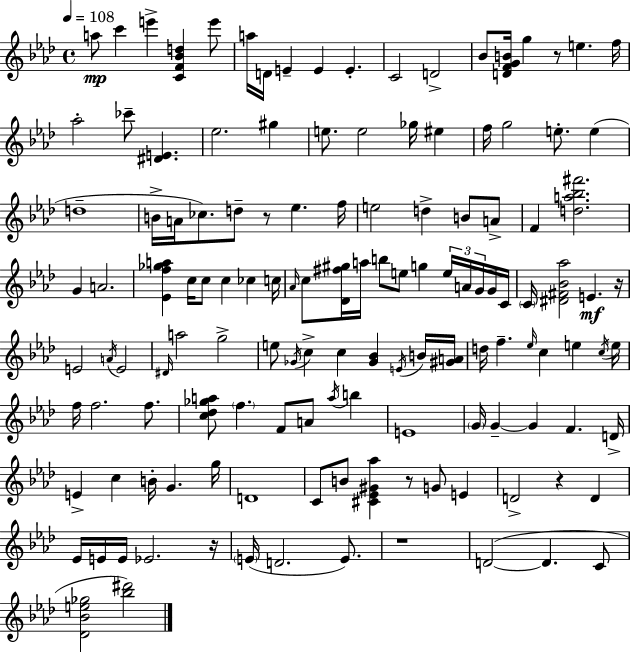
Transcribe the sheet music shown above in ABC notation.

X:1
T:
M:C
L:1/8
Q:1/4=108
K:Ab
!mp!=a c'2 !accent!=e'2 [CFB=d]2 =e' | =a/2 =D/2 !tenuto!=E2 =E2 .=E3 | C4 !accent!=D4 | B [=DFG=B]/2 g2 z =e3 f/2 |
.a4 !tenuto!_c' [^D=E]3 | e6 ^g2 | =e3/2 =e4 _g/2 ^e2 | f/2 g4 .=e3/2 (=e2 |
!tenuto!=d8 | !accent!=B/2 =A/2 _c3/2) !tenuto!=d z e3 f/2 | =e4 !accent!=d2 =B !accent!=A | F2 [=d=ab^f']6 |
G2 =A6 | [Ef_g=a]2 c/2 c c2 _c2 =c/2 | {A/2} c [D^f^g]/2 =a/2 =b =e =g2 (3=e/2 =A/2 =G/2 =G/2 C/2 | C/2 [^D^FBa]4 !mf!=E3 z/2 |
=E4 {/=A/2} =E4 | {^D/2} =a4 !accent!g4 | =e {/_G/2} !accent!c2 c2 [_GB]2 {/=E/2} =B/2 [^G=A]/2 | =d/2 !tenuto!f3 {e/2} c2 =e2 {/c/2} =e/2 |
f/2 f6 f3/2 | [cd_g=a] f3 F =A {/=a/2} =b2 | =E8 | G/2 !tenuto!G2- G2 F3 !accent!=D/2 |
!accent!=E2 c2 .=B/2 G3 g/2 | =D8 | C =B [^CE^Ga]2 z =G =E2 | !accent!=D4 z2 =D2 |
E/2 =E/2 =E/2 _E6 z/2 | (=E/2 =D6 =E3/2) | z8 | (=D4- =D3 C |
[DB=e_g]4 [b^d']4) |]